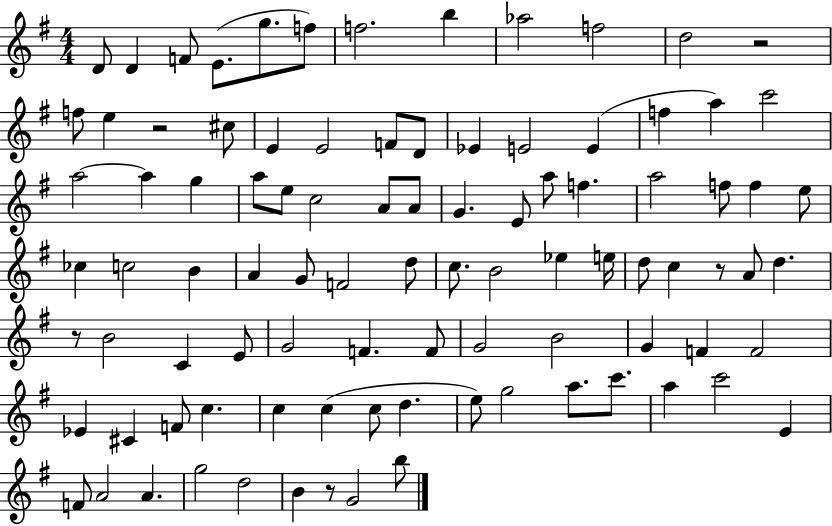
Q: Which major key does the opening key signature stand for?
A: G major